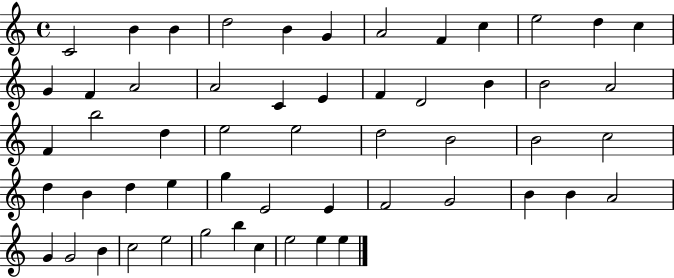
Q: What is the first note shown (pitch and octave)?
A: C4